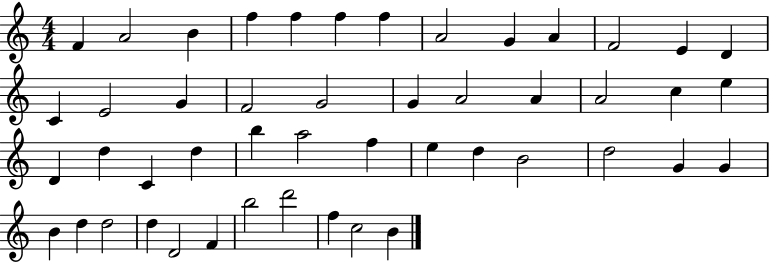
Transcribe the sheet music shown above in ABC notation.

X:1
T:
M:4/4
L:1/8
K:C
F2 A4 B2 | f2 f2 f2 f2 | A4 G2 A2 | F4 E2 D2 |
C2 E4 G2 | F4 G4 | G2 A4 A2 | A4 c2 e2 |
D2 d2 C2 d2 | b2 a4 f2 | e2 d2 B4 | d4 G2 G2 |
B2 d2 d4 | d2 D4 F2 | b4 d'4 | f2 c4 B2 |]